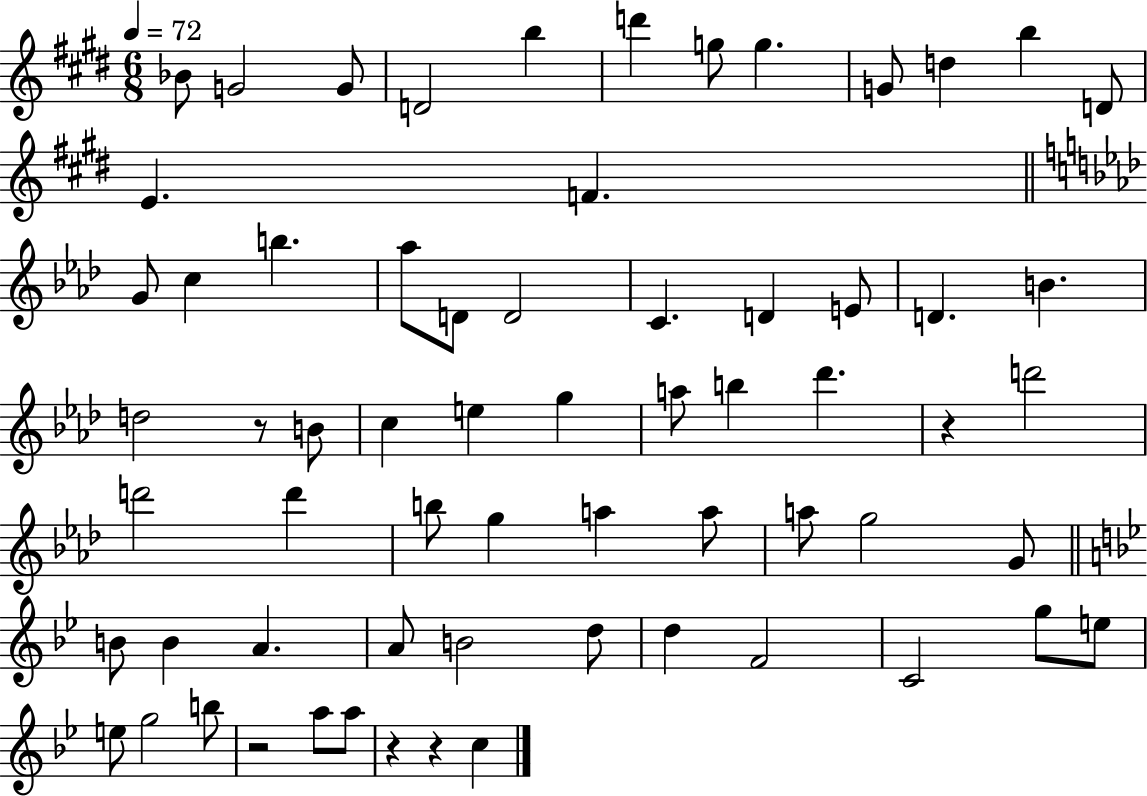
{
  \clef treble
  \numericTimeSignature
  \time 6/8
  \key e \major
  \tempo 4 = 72
  bes'8 g'2 g'8 | d'2 b''4 | d'''4 g''8 g''4. | g'8 d''4 b''4 d'8 | \break e'4. f'4. | \bar "||" \break \key aes \major g'8 c''4 b''4. | aes''8 d'8 d'2 | c'4. d'4 e'8 | d'4. b'4. | \break d''2 r8 b'8 | c''4 e''4 g''4 | a''8 b''4 des'''4. | r4 d'''2 | \break d'''2 d'''4 | b''8 g''4 a''4 a''8 | a''8 g''2 g'8 | \bar "||" \break \key g \minor b'8 b'4 a'4. | a'8 b'2 d''8 | d''4 f'2 | c'2 g''8 e''8 | \break e''8 g''2 b''8 | r2 a''8 a''8 | r4 r4 c''4 | \bar "|."
}